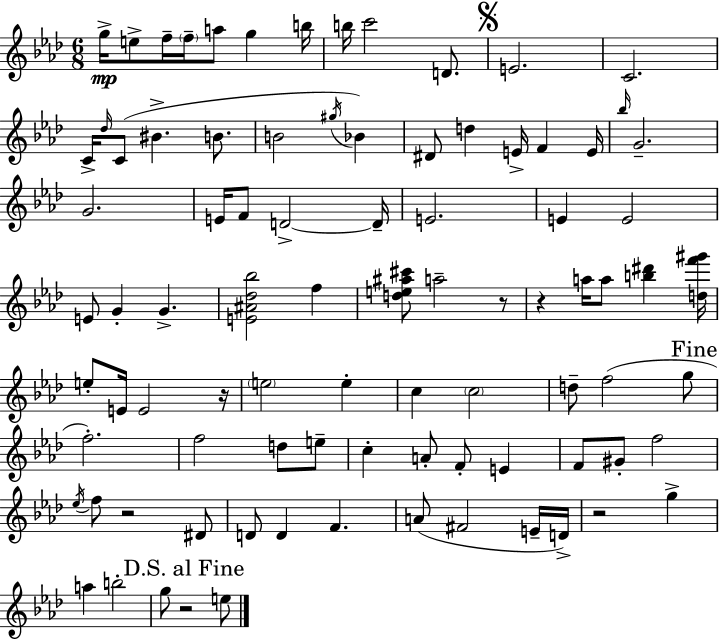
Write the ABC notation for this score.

X:1
T:
M:6/8
L:1/8
K:Fm
!mp!!accent!g/2 !accent!=e !tenuto!f/2 !tenuto!f/2 =a g2 =b/2 | =b/2 c'4 =D3/2 !segno!| =E6 | C6 |
!accent!C/2 {d/2} (C !accent!^B3 =B3/2 | =B4 {/^g/2} _B2) | ^D =d2 !accent!=E/2 F2 =E/2 | {b/2} !tenuto!G6 |
G6 | =E/2 F !accent!=D4- !tenuto!=D/2 | =E6 | =E2 =E4 |
=E .G2 !accent!G3 | [=E^Adb]4 f2 | [=d=e^a^c'] !tenuto!=a4 z | z2 =a/2 =a [=b^d']2 [=df'^g']/2 |
.=e =E/2 =E4 z/2 | =e4 .=e2 | c2 c4 | !tenuto!=d (f4 g "^Fine"|
.f6) | f4 =d !tenuto!=e | .c2 .=A .F =E2 | F .^G f4 |
{/e/2} f z4 ^D | =D =D2 F3 | (=A ^F4 !tenuto!=E/2 !accent!=D/2) | z4 !accent!g2 |
=a2 .=b4 | g z4 =e "^D.S. al Fine"|]